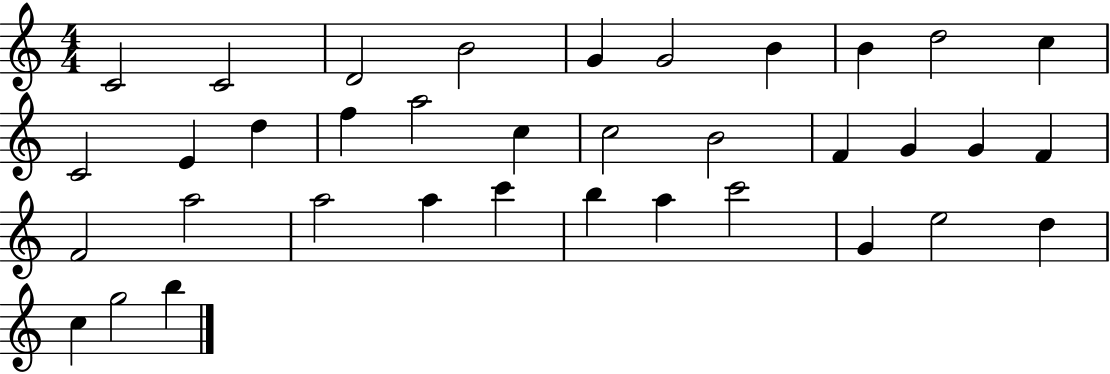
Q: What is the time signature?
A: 4/4